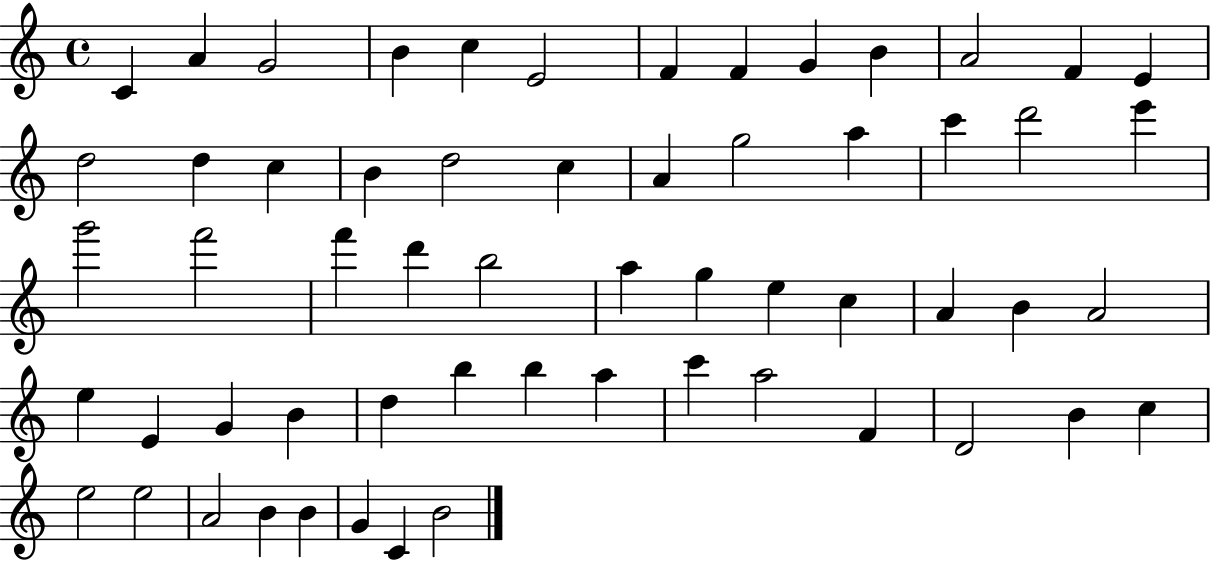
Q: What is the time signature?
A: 4/4